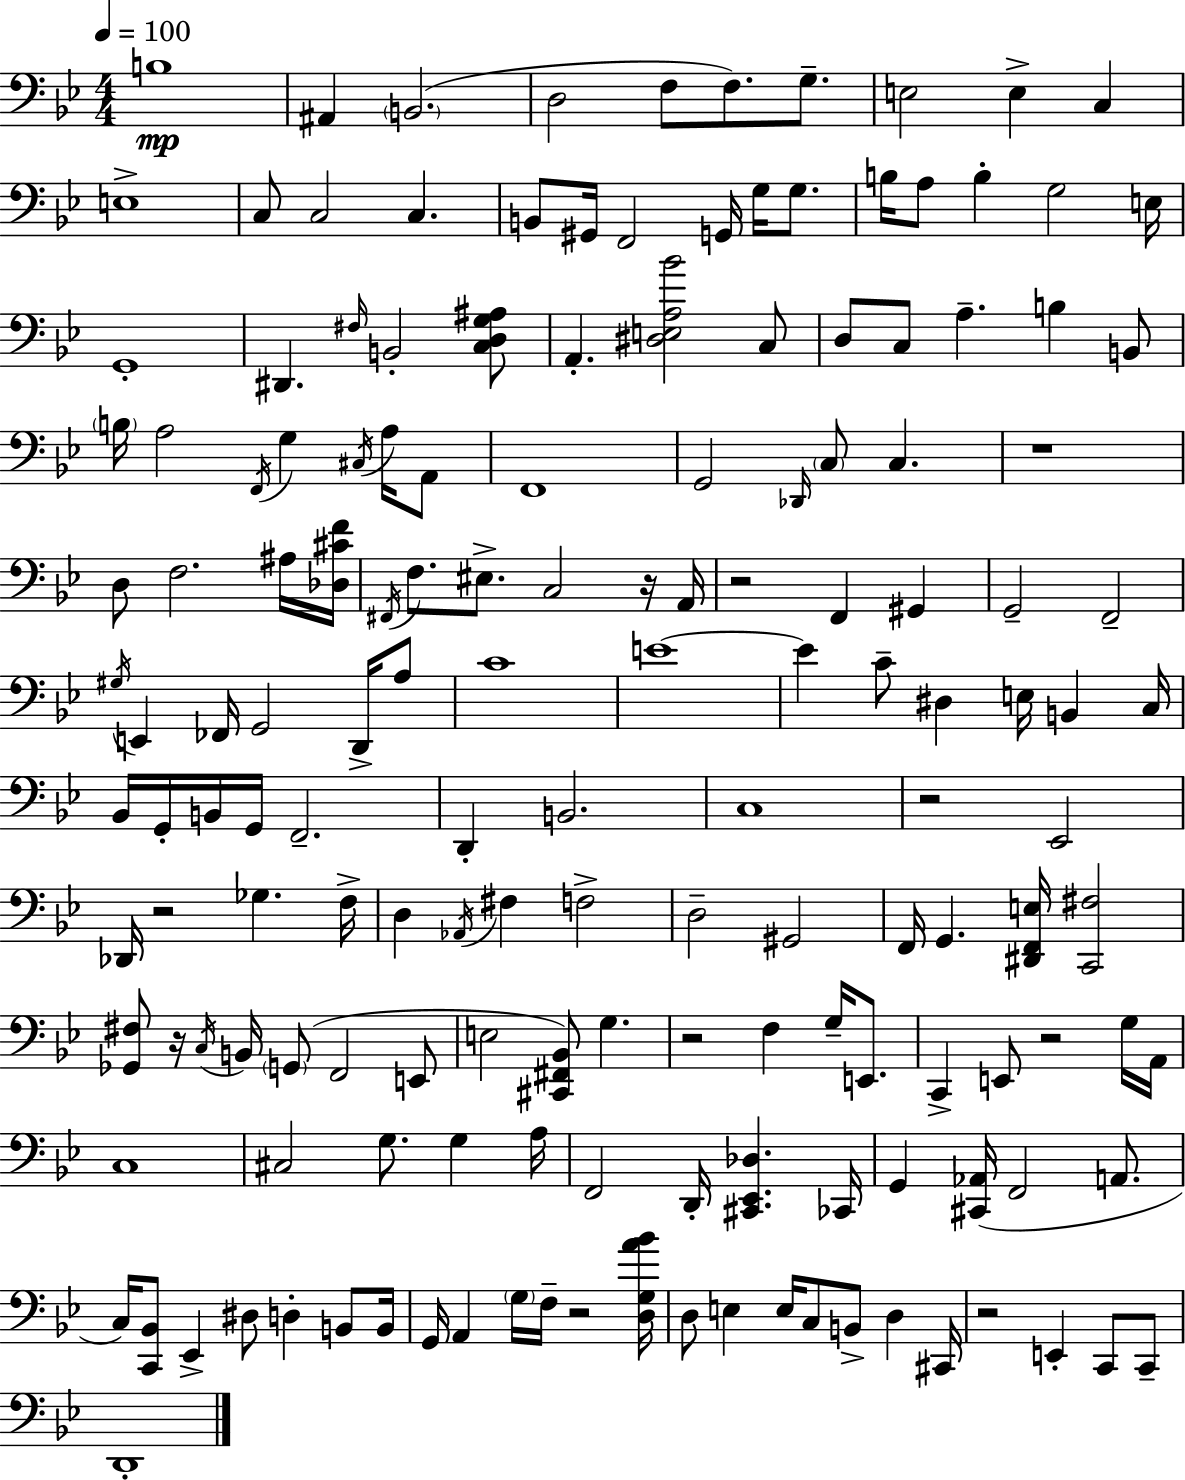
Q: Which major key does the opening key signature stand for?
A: Bb major